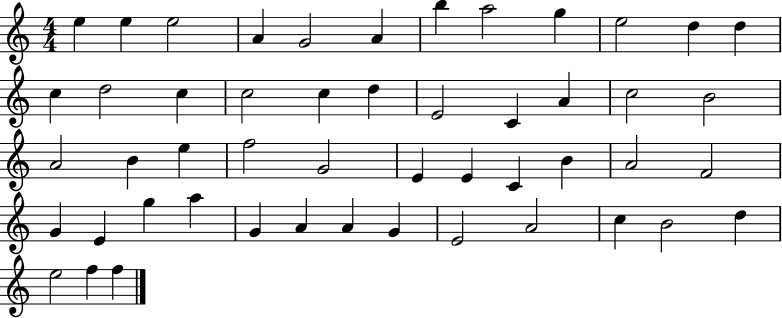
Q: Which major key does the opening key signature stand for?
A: C major